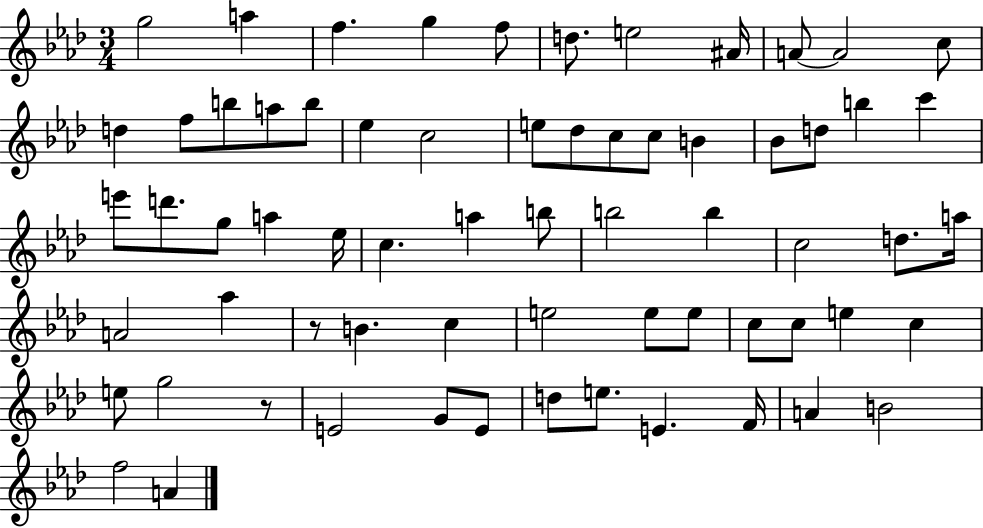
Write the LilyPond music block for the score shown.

{
  \clef treble
  \numericTimeSignature
  \time 3/4
  \key aes \major
  g''2 a''4 | f''4. g''4 f''8 | d''8. e''2 ais'16 | a'8~ a'2 c''8 | \break d''4 f''8 b''8 a''8 b''8 | ees''4 c''2 | e''8 des''8 c''8 c''8 b'4 | bes'8 d''8 b''4 c'''4 | \break e'''8 d'''8. g''8 a''4 ees''16 | c''4. a''4 b''8 | b''2 b''4 | c''2 d''8. a''16 | \break a'2 aes''4 | r8 b'4. c''4 | e''2 e''8 e''8 | c''8 c''8 e''4 c''4 | \break e''8 g''2 r8 | e'2 g'8 e'8 | d''8 e''8. e'4. f'16 | a'4 b'2 | \break f''2 a'4 | \bar "|."
}